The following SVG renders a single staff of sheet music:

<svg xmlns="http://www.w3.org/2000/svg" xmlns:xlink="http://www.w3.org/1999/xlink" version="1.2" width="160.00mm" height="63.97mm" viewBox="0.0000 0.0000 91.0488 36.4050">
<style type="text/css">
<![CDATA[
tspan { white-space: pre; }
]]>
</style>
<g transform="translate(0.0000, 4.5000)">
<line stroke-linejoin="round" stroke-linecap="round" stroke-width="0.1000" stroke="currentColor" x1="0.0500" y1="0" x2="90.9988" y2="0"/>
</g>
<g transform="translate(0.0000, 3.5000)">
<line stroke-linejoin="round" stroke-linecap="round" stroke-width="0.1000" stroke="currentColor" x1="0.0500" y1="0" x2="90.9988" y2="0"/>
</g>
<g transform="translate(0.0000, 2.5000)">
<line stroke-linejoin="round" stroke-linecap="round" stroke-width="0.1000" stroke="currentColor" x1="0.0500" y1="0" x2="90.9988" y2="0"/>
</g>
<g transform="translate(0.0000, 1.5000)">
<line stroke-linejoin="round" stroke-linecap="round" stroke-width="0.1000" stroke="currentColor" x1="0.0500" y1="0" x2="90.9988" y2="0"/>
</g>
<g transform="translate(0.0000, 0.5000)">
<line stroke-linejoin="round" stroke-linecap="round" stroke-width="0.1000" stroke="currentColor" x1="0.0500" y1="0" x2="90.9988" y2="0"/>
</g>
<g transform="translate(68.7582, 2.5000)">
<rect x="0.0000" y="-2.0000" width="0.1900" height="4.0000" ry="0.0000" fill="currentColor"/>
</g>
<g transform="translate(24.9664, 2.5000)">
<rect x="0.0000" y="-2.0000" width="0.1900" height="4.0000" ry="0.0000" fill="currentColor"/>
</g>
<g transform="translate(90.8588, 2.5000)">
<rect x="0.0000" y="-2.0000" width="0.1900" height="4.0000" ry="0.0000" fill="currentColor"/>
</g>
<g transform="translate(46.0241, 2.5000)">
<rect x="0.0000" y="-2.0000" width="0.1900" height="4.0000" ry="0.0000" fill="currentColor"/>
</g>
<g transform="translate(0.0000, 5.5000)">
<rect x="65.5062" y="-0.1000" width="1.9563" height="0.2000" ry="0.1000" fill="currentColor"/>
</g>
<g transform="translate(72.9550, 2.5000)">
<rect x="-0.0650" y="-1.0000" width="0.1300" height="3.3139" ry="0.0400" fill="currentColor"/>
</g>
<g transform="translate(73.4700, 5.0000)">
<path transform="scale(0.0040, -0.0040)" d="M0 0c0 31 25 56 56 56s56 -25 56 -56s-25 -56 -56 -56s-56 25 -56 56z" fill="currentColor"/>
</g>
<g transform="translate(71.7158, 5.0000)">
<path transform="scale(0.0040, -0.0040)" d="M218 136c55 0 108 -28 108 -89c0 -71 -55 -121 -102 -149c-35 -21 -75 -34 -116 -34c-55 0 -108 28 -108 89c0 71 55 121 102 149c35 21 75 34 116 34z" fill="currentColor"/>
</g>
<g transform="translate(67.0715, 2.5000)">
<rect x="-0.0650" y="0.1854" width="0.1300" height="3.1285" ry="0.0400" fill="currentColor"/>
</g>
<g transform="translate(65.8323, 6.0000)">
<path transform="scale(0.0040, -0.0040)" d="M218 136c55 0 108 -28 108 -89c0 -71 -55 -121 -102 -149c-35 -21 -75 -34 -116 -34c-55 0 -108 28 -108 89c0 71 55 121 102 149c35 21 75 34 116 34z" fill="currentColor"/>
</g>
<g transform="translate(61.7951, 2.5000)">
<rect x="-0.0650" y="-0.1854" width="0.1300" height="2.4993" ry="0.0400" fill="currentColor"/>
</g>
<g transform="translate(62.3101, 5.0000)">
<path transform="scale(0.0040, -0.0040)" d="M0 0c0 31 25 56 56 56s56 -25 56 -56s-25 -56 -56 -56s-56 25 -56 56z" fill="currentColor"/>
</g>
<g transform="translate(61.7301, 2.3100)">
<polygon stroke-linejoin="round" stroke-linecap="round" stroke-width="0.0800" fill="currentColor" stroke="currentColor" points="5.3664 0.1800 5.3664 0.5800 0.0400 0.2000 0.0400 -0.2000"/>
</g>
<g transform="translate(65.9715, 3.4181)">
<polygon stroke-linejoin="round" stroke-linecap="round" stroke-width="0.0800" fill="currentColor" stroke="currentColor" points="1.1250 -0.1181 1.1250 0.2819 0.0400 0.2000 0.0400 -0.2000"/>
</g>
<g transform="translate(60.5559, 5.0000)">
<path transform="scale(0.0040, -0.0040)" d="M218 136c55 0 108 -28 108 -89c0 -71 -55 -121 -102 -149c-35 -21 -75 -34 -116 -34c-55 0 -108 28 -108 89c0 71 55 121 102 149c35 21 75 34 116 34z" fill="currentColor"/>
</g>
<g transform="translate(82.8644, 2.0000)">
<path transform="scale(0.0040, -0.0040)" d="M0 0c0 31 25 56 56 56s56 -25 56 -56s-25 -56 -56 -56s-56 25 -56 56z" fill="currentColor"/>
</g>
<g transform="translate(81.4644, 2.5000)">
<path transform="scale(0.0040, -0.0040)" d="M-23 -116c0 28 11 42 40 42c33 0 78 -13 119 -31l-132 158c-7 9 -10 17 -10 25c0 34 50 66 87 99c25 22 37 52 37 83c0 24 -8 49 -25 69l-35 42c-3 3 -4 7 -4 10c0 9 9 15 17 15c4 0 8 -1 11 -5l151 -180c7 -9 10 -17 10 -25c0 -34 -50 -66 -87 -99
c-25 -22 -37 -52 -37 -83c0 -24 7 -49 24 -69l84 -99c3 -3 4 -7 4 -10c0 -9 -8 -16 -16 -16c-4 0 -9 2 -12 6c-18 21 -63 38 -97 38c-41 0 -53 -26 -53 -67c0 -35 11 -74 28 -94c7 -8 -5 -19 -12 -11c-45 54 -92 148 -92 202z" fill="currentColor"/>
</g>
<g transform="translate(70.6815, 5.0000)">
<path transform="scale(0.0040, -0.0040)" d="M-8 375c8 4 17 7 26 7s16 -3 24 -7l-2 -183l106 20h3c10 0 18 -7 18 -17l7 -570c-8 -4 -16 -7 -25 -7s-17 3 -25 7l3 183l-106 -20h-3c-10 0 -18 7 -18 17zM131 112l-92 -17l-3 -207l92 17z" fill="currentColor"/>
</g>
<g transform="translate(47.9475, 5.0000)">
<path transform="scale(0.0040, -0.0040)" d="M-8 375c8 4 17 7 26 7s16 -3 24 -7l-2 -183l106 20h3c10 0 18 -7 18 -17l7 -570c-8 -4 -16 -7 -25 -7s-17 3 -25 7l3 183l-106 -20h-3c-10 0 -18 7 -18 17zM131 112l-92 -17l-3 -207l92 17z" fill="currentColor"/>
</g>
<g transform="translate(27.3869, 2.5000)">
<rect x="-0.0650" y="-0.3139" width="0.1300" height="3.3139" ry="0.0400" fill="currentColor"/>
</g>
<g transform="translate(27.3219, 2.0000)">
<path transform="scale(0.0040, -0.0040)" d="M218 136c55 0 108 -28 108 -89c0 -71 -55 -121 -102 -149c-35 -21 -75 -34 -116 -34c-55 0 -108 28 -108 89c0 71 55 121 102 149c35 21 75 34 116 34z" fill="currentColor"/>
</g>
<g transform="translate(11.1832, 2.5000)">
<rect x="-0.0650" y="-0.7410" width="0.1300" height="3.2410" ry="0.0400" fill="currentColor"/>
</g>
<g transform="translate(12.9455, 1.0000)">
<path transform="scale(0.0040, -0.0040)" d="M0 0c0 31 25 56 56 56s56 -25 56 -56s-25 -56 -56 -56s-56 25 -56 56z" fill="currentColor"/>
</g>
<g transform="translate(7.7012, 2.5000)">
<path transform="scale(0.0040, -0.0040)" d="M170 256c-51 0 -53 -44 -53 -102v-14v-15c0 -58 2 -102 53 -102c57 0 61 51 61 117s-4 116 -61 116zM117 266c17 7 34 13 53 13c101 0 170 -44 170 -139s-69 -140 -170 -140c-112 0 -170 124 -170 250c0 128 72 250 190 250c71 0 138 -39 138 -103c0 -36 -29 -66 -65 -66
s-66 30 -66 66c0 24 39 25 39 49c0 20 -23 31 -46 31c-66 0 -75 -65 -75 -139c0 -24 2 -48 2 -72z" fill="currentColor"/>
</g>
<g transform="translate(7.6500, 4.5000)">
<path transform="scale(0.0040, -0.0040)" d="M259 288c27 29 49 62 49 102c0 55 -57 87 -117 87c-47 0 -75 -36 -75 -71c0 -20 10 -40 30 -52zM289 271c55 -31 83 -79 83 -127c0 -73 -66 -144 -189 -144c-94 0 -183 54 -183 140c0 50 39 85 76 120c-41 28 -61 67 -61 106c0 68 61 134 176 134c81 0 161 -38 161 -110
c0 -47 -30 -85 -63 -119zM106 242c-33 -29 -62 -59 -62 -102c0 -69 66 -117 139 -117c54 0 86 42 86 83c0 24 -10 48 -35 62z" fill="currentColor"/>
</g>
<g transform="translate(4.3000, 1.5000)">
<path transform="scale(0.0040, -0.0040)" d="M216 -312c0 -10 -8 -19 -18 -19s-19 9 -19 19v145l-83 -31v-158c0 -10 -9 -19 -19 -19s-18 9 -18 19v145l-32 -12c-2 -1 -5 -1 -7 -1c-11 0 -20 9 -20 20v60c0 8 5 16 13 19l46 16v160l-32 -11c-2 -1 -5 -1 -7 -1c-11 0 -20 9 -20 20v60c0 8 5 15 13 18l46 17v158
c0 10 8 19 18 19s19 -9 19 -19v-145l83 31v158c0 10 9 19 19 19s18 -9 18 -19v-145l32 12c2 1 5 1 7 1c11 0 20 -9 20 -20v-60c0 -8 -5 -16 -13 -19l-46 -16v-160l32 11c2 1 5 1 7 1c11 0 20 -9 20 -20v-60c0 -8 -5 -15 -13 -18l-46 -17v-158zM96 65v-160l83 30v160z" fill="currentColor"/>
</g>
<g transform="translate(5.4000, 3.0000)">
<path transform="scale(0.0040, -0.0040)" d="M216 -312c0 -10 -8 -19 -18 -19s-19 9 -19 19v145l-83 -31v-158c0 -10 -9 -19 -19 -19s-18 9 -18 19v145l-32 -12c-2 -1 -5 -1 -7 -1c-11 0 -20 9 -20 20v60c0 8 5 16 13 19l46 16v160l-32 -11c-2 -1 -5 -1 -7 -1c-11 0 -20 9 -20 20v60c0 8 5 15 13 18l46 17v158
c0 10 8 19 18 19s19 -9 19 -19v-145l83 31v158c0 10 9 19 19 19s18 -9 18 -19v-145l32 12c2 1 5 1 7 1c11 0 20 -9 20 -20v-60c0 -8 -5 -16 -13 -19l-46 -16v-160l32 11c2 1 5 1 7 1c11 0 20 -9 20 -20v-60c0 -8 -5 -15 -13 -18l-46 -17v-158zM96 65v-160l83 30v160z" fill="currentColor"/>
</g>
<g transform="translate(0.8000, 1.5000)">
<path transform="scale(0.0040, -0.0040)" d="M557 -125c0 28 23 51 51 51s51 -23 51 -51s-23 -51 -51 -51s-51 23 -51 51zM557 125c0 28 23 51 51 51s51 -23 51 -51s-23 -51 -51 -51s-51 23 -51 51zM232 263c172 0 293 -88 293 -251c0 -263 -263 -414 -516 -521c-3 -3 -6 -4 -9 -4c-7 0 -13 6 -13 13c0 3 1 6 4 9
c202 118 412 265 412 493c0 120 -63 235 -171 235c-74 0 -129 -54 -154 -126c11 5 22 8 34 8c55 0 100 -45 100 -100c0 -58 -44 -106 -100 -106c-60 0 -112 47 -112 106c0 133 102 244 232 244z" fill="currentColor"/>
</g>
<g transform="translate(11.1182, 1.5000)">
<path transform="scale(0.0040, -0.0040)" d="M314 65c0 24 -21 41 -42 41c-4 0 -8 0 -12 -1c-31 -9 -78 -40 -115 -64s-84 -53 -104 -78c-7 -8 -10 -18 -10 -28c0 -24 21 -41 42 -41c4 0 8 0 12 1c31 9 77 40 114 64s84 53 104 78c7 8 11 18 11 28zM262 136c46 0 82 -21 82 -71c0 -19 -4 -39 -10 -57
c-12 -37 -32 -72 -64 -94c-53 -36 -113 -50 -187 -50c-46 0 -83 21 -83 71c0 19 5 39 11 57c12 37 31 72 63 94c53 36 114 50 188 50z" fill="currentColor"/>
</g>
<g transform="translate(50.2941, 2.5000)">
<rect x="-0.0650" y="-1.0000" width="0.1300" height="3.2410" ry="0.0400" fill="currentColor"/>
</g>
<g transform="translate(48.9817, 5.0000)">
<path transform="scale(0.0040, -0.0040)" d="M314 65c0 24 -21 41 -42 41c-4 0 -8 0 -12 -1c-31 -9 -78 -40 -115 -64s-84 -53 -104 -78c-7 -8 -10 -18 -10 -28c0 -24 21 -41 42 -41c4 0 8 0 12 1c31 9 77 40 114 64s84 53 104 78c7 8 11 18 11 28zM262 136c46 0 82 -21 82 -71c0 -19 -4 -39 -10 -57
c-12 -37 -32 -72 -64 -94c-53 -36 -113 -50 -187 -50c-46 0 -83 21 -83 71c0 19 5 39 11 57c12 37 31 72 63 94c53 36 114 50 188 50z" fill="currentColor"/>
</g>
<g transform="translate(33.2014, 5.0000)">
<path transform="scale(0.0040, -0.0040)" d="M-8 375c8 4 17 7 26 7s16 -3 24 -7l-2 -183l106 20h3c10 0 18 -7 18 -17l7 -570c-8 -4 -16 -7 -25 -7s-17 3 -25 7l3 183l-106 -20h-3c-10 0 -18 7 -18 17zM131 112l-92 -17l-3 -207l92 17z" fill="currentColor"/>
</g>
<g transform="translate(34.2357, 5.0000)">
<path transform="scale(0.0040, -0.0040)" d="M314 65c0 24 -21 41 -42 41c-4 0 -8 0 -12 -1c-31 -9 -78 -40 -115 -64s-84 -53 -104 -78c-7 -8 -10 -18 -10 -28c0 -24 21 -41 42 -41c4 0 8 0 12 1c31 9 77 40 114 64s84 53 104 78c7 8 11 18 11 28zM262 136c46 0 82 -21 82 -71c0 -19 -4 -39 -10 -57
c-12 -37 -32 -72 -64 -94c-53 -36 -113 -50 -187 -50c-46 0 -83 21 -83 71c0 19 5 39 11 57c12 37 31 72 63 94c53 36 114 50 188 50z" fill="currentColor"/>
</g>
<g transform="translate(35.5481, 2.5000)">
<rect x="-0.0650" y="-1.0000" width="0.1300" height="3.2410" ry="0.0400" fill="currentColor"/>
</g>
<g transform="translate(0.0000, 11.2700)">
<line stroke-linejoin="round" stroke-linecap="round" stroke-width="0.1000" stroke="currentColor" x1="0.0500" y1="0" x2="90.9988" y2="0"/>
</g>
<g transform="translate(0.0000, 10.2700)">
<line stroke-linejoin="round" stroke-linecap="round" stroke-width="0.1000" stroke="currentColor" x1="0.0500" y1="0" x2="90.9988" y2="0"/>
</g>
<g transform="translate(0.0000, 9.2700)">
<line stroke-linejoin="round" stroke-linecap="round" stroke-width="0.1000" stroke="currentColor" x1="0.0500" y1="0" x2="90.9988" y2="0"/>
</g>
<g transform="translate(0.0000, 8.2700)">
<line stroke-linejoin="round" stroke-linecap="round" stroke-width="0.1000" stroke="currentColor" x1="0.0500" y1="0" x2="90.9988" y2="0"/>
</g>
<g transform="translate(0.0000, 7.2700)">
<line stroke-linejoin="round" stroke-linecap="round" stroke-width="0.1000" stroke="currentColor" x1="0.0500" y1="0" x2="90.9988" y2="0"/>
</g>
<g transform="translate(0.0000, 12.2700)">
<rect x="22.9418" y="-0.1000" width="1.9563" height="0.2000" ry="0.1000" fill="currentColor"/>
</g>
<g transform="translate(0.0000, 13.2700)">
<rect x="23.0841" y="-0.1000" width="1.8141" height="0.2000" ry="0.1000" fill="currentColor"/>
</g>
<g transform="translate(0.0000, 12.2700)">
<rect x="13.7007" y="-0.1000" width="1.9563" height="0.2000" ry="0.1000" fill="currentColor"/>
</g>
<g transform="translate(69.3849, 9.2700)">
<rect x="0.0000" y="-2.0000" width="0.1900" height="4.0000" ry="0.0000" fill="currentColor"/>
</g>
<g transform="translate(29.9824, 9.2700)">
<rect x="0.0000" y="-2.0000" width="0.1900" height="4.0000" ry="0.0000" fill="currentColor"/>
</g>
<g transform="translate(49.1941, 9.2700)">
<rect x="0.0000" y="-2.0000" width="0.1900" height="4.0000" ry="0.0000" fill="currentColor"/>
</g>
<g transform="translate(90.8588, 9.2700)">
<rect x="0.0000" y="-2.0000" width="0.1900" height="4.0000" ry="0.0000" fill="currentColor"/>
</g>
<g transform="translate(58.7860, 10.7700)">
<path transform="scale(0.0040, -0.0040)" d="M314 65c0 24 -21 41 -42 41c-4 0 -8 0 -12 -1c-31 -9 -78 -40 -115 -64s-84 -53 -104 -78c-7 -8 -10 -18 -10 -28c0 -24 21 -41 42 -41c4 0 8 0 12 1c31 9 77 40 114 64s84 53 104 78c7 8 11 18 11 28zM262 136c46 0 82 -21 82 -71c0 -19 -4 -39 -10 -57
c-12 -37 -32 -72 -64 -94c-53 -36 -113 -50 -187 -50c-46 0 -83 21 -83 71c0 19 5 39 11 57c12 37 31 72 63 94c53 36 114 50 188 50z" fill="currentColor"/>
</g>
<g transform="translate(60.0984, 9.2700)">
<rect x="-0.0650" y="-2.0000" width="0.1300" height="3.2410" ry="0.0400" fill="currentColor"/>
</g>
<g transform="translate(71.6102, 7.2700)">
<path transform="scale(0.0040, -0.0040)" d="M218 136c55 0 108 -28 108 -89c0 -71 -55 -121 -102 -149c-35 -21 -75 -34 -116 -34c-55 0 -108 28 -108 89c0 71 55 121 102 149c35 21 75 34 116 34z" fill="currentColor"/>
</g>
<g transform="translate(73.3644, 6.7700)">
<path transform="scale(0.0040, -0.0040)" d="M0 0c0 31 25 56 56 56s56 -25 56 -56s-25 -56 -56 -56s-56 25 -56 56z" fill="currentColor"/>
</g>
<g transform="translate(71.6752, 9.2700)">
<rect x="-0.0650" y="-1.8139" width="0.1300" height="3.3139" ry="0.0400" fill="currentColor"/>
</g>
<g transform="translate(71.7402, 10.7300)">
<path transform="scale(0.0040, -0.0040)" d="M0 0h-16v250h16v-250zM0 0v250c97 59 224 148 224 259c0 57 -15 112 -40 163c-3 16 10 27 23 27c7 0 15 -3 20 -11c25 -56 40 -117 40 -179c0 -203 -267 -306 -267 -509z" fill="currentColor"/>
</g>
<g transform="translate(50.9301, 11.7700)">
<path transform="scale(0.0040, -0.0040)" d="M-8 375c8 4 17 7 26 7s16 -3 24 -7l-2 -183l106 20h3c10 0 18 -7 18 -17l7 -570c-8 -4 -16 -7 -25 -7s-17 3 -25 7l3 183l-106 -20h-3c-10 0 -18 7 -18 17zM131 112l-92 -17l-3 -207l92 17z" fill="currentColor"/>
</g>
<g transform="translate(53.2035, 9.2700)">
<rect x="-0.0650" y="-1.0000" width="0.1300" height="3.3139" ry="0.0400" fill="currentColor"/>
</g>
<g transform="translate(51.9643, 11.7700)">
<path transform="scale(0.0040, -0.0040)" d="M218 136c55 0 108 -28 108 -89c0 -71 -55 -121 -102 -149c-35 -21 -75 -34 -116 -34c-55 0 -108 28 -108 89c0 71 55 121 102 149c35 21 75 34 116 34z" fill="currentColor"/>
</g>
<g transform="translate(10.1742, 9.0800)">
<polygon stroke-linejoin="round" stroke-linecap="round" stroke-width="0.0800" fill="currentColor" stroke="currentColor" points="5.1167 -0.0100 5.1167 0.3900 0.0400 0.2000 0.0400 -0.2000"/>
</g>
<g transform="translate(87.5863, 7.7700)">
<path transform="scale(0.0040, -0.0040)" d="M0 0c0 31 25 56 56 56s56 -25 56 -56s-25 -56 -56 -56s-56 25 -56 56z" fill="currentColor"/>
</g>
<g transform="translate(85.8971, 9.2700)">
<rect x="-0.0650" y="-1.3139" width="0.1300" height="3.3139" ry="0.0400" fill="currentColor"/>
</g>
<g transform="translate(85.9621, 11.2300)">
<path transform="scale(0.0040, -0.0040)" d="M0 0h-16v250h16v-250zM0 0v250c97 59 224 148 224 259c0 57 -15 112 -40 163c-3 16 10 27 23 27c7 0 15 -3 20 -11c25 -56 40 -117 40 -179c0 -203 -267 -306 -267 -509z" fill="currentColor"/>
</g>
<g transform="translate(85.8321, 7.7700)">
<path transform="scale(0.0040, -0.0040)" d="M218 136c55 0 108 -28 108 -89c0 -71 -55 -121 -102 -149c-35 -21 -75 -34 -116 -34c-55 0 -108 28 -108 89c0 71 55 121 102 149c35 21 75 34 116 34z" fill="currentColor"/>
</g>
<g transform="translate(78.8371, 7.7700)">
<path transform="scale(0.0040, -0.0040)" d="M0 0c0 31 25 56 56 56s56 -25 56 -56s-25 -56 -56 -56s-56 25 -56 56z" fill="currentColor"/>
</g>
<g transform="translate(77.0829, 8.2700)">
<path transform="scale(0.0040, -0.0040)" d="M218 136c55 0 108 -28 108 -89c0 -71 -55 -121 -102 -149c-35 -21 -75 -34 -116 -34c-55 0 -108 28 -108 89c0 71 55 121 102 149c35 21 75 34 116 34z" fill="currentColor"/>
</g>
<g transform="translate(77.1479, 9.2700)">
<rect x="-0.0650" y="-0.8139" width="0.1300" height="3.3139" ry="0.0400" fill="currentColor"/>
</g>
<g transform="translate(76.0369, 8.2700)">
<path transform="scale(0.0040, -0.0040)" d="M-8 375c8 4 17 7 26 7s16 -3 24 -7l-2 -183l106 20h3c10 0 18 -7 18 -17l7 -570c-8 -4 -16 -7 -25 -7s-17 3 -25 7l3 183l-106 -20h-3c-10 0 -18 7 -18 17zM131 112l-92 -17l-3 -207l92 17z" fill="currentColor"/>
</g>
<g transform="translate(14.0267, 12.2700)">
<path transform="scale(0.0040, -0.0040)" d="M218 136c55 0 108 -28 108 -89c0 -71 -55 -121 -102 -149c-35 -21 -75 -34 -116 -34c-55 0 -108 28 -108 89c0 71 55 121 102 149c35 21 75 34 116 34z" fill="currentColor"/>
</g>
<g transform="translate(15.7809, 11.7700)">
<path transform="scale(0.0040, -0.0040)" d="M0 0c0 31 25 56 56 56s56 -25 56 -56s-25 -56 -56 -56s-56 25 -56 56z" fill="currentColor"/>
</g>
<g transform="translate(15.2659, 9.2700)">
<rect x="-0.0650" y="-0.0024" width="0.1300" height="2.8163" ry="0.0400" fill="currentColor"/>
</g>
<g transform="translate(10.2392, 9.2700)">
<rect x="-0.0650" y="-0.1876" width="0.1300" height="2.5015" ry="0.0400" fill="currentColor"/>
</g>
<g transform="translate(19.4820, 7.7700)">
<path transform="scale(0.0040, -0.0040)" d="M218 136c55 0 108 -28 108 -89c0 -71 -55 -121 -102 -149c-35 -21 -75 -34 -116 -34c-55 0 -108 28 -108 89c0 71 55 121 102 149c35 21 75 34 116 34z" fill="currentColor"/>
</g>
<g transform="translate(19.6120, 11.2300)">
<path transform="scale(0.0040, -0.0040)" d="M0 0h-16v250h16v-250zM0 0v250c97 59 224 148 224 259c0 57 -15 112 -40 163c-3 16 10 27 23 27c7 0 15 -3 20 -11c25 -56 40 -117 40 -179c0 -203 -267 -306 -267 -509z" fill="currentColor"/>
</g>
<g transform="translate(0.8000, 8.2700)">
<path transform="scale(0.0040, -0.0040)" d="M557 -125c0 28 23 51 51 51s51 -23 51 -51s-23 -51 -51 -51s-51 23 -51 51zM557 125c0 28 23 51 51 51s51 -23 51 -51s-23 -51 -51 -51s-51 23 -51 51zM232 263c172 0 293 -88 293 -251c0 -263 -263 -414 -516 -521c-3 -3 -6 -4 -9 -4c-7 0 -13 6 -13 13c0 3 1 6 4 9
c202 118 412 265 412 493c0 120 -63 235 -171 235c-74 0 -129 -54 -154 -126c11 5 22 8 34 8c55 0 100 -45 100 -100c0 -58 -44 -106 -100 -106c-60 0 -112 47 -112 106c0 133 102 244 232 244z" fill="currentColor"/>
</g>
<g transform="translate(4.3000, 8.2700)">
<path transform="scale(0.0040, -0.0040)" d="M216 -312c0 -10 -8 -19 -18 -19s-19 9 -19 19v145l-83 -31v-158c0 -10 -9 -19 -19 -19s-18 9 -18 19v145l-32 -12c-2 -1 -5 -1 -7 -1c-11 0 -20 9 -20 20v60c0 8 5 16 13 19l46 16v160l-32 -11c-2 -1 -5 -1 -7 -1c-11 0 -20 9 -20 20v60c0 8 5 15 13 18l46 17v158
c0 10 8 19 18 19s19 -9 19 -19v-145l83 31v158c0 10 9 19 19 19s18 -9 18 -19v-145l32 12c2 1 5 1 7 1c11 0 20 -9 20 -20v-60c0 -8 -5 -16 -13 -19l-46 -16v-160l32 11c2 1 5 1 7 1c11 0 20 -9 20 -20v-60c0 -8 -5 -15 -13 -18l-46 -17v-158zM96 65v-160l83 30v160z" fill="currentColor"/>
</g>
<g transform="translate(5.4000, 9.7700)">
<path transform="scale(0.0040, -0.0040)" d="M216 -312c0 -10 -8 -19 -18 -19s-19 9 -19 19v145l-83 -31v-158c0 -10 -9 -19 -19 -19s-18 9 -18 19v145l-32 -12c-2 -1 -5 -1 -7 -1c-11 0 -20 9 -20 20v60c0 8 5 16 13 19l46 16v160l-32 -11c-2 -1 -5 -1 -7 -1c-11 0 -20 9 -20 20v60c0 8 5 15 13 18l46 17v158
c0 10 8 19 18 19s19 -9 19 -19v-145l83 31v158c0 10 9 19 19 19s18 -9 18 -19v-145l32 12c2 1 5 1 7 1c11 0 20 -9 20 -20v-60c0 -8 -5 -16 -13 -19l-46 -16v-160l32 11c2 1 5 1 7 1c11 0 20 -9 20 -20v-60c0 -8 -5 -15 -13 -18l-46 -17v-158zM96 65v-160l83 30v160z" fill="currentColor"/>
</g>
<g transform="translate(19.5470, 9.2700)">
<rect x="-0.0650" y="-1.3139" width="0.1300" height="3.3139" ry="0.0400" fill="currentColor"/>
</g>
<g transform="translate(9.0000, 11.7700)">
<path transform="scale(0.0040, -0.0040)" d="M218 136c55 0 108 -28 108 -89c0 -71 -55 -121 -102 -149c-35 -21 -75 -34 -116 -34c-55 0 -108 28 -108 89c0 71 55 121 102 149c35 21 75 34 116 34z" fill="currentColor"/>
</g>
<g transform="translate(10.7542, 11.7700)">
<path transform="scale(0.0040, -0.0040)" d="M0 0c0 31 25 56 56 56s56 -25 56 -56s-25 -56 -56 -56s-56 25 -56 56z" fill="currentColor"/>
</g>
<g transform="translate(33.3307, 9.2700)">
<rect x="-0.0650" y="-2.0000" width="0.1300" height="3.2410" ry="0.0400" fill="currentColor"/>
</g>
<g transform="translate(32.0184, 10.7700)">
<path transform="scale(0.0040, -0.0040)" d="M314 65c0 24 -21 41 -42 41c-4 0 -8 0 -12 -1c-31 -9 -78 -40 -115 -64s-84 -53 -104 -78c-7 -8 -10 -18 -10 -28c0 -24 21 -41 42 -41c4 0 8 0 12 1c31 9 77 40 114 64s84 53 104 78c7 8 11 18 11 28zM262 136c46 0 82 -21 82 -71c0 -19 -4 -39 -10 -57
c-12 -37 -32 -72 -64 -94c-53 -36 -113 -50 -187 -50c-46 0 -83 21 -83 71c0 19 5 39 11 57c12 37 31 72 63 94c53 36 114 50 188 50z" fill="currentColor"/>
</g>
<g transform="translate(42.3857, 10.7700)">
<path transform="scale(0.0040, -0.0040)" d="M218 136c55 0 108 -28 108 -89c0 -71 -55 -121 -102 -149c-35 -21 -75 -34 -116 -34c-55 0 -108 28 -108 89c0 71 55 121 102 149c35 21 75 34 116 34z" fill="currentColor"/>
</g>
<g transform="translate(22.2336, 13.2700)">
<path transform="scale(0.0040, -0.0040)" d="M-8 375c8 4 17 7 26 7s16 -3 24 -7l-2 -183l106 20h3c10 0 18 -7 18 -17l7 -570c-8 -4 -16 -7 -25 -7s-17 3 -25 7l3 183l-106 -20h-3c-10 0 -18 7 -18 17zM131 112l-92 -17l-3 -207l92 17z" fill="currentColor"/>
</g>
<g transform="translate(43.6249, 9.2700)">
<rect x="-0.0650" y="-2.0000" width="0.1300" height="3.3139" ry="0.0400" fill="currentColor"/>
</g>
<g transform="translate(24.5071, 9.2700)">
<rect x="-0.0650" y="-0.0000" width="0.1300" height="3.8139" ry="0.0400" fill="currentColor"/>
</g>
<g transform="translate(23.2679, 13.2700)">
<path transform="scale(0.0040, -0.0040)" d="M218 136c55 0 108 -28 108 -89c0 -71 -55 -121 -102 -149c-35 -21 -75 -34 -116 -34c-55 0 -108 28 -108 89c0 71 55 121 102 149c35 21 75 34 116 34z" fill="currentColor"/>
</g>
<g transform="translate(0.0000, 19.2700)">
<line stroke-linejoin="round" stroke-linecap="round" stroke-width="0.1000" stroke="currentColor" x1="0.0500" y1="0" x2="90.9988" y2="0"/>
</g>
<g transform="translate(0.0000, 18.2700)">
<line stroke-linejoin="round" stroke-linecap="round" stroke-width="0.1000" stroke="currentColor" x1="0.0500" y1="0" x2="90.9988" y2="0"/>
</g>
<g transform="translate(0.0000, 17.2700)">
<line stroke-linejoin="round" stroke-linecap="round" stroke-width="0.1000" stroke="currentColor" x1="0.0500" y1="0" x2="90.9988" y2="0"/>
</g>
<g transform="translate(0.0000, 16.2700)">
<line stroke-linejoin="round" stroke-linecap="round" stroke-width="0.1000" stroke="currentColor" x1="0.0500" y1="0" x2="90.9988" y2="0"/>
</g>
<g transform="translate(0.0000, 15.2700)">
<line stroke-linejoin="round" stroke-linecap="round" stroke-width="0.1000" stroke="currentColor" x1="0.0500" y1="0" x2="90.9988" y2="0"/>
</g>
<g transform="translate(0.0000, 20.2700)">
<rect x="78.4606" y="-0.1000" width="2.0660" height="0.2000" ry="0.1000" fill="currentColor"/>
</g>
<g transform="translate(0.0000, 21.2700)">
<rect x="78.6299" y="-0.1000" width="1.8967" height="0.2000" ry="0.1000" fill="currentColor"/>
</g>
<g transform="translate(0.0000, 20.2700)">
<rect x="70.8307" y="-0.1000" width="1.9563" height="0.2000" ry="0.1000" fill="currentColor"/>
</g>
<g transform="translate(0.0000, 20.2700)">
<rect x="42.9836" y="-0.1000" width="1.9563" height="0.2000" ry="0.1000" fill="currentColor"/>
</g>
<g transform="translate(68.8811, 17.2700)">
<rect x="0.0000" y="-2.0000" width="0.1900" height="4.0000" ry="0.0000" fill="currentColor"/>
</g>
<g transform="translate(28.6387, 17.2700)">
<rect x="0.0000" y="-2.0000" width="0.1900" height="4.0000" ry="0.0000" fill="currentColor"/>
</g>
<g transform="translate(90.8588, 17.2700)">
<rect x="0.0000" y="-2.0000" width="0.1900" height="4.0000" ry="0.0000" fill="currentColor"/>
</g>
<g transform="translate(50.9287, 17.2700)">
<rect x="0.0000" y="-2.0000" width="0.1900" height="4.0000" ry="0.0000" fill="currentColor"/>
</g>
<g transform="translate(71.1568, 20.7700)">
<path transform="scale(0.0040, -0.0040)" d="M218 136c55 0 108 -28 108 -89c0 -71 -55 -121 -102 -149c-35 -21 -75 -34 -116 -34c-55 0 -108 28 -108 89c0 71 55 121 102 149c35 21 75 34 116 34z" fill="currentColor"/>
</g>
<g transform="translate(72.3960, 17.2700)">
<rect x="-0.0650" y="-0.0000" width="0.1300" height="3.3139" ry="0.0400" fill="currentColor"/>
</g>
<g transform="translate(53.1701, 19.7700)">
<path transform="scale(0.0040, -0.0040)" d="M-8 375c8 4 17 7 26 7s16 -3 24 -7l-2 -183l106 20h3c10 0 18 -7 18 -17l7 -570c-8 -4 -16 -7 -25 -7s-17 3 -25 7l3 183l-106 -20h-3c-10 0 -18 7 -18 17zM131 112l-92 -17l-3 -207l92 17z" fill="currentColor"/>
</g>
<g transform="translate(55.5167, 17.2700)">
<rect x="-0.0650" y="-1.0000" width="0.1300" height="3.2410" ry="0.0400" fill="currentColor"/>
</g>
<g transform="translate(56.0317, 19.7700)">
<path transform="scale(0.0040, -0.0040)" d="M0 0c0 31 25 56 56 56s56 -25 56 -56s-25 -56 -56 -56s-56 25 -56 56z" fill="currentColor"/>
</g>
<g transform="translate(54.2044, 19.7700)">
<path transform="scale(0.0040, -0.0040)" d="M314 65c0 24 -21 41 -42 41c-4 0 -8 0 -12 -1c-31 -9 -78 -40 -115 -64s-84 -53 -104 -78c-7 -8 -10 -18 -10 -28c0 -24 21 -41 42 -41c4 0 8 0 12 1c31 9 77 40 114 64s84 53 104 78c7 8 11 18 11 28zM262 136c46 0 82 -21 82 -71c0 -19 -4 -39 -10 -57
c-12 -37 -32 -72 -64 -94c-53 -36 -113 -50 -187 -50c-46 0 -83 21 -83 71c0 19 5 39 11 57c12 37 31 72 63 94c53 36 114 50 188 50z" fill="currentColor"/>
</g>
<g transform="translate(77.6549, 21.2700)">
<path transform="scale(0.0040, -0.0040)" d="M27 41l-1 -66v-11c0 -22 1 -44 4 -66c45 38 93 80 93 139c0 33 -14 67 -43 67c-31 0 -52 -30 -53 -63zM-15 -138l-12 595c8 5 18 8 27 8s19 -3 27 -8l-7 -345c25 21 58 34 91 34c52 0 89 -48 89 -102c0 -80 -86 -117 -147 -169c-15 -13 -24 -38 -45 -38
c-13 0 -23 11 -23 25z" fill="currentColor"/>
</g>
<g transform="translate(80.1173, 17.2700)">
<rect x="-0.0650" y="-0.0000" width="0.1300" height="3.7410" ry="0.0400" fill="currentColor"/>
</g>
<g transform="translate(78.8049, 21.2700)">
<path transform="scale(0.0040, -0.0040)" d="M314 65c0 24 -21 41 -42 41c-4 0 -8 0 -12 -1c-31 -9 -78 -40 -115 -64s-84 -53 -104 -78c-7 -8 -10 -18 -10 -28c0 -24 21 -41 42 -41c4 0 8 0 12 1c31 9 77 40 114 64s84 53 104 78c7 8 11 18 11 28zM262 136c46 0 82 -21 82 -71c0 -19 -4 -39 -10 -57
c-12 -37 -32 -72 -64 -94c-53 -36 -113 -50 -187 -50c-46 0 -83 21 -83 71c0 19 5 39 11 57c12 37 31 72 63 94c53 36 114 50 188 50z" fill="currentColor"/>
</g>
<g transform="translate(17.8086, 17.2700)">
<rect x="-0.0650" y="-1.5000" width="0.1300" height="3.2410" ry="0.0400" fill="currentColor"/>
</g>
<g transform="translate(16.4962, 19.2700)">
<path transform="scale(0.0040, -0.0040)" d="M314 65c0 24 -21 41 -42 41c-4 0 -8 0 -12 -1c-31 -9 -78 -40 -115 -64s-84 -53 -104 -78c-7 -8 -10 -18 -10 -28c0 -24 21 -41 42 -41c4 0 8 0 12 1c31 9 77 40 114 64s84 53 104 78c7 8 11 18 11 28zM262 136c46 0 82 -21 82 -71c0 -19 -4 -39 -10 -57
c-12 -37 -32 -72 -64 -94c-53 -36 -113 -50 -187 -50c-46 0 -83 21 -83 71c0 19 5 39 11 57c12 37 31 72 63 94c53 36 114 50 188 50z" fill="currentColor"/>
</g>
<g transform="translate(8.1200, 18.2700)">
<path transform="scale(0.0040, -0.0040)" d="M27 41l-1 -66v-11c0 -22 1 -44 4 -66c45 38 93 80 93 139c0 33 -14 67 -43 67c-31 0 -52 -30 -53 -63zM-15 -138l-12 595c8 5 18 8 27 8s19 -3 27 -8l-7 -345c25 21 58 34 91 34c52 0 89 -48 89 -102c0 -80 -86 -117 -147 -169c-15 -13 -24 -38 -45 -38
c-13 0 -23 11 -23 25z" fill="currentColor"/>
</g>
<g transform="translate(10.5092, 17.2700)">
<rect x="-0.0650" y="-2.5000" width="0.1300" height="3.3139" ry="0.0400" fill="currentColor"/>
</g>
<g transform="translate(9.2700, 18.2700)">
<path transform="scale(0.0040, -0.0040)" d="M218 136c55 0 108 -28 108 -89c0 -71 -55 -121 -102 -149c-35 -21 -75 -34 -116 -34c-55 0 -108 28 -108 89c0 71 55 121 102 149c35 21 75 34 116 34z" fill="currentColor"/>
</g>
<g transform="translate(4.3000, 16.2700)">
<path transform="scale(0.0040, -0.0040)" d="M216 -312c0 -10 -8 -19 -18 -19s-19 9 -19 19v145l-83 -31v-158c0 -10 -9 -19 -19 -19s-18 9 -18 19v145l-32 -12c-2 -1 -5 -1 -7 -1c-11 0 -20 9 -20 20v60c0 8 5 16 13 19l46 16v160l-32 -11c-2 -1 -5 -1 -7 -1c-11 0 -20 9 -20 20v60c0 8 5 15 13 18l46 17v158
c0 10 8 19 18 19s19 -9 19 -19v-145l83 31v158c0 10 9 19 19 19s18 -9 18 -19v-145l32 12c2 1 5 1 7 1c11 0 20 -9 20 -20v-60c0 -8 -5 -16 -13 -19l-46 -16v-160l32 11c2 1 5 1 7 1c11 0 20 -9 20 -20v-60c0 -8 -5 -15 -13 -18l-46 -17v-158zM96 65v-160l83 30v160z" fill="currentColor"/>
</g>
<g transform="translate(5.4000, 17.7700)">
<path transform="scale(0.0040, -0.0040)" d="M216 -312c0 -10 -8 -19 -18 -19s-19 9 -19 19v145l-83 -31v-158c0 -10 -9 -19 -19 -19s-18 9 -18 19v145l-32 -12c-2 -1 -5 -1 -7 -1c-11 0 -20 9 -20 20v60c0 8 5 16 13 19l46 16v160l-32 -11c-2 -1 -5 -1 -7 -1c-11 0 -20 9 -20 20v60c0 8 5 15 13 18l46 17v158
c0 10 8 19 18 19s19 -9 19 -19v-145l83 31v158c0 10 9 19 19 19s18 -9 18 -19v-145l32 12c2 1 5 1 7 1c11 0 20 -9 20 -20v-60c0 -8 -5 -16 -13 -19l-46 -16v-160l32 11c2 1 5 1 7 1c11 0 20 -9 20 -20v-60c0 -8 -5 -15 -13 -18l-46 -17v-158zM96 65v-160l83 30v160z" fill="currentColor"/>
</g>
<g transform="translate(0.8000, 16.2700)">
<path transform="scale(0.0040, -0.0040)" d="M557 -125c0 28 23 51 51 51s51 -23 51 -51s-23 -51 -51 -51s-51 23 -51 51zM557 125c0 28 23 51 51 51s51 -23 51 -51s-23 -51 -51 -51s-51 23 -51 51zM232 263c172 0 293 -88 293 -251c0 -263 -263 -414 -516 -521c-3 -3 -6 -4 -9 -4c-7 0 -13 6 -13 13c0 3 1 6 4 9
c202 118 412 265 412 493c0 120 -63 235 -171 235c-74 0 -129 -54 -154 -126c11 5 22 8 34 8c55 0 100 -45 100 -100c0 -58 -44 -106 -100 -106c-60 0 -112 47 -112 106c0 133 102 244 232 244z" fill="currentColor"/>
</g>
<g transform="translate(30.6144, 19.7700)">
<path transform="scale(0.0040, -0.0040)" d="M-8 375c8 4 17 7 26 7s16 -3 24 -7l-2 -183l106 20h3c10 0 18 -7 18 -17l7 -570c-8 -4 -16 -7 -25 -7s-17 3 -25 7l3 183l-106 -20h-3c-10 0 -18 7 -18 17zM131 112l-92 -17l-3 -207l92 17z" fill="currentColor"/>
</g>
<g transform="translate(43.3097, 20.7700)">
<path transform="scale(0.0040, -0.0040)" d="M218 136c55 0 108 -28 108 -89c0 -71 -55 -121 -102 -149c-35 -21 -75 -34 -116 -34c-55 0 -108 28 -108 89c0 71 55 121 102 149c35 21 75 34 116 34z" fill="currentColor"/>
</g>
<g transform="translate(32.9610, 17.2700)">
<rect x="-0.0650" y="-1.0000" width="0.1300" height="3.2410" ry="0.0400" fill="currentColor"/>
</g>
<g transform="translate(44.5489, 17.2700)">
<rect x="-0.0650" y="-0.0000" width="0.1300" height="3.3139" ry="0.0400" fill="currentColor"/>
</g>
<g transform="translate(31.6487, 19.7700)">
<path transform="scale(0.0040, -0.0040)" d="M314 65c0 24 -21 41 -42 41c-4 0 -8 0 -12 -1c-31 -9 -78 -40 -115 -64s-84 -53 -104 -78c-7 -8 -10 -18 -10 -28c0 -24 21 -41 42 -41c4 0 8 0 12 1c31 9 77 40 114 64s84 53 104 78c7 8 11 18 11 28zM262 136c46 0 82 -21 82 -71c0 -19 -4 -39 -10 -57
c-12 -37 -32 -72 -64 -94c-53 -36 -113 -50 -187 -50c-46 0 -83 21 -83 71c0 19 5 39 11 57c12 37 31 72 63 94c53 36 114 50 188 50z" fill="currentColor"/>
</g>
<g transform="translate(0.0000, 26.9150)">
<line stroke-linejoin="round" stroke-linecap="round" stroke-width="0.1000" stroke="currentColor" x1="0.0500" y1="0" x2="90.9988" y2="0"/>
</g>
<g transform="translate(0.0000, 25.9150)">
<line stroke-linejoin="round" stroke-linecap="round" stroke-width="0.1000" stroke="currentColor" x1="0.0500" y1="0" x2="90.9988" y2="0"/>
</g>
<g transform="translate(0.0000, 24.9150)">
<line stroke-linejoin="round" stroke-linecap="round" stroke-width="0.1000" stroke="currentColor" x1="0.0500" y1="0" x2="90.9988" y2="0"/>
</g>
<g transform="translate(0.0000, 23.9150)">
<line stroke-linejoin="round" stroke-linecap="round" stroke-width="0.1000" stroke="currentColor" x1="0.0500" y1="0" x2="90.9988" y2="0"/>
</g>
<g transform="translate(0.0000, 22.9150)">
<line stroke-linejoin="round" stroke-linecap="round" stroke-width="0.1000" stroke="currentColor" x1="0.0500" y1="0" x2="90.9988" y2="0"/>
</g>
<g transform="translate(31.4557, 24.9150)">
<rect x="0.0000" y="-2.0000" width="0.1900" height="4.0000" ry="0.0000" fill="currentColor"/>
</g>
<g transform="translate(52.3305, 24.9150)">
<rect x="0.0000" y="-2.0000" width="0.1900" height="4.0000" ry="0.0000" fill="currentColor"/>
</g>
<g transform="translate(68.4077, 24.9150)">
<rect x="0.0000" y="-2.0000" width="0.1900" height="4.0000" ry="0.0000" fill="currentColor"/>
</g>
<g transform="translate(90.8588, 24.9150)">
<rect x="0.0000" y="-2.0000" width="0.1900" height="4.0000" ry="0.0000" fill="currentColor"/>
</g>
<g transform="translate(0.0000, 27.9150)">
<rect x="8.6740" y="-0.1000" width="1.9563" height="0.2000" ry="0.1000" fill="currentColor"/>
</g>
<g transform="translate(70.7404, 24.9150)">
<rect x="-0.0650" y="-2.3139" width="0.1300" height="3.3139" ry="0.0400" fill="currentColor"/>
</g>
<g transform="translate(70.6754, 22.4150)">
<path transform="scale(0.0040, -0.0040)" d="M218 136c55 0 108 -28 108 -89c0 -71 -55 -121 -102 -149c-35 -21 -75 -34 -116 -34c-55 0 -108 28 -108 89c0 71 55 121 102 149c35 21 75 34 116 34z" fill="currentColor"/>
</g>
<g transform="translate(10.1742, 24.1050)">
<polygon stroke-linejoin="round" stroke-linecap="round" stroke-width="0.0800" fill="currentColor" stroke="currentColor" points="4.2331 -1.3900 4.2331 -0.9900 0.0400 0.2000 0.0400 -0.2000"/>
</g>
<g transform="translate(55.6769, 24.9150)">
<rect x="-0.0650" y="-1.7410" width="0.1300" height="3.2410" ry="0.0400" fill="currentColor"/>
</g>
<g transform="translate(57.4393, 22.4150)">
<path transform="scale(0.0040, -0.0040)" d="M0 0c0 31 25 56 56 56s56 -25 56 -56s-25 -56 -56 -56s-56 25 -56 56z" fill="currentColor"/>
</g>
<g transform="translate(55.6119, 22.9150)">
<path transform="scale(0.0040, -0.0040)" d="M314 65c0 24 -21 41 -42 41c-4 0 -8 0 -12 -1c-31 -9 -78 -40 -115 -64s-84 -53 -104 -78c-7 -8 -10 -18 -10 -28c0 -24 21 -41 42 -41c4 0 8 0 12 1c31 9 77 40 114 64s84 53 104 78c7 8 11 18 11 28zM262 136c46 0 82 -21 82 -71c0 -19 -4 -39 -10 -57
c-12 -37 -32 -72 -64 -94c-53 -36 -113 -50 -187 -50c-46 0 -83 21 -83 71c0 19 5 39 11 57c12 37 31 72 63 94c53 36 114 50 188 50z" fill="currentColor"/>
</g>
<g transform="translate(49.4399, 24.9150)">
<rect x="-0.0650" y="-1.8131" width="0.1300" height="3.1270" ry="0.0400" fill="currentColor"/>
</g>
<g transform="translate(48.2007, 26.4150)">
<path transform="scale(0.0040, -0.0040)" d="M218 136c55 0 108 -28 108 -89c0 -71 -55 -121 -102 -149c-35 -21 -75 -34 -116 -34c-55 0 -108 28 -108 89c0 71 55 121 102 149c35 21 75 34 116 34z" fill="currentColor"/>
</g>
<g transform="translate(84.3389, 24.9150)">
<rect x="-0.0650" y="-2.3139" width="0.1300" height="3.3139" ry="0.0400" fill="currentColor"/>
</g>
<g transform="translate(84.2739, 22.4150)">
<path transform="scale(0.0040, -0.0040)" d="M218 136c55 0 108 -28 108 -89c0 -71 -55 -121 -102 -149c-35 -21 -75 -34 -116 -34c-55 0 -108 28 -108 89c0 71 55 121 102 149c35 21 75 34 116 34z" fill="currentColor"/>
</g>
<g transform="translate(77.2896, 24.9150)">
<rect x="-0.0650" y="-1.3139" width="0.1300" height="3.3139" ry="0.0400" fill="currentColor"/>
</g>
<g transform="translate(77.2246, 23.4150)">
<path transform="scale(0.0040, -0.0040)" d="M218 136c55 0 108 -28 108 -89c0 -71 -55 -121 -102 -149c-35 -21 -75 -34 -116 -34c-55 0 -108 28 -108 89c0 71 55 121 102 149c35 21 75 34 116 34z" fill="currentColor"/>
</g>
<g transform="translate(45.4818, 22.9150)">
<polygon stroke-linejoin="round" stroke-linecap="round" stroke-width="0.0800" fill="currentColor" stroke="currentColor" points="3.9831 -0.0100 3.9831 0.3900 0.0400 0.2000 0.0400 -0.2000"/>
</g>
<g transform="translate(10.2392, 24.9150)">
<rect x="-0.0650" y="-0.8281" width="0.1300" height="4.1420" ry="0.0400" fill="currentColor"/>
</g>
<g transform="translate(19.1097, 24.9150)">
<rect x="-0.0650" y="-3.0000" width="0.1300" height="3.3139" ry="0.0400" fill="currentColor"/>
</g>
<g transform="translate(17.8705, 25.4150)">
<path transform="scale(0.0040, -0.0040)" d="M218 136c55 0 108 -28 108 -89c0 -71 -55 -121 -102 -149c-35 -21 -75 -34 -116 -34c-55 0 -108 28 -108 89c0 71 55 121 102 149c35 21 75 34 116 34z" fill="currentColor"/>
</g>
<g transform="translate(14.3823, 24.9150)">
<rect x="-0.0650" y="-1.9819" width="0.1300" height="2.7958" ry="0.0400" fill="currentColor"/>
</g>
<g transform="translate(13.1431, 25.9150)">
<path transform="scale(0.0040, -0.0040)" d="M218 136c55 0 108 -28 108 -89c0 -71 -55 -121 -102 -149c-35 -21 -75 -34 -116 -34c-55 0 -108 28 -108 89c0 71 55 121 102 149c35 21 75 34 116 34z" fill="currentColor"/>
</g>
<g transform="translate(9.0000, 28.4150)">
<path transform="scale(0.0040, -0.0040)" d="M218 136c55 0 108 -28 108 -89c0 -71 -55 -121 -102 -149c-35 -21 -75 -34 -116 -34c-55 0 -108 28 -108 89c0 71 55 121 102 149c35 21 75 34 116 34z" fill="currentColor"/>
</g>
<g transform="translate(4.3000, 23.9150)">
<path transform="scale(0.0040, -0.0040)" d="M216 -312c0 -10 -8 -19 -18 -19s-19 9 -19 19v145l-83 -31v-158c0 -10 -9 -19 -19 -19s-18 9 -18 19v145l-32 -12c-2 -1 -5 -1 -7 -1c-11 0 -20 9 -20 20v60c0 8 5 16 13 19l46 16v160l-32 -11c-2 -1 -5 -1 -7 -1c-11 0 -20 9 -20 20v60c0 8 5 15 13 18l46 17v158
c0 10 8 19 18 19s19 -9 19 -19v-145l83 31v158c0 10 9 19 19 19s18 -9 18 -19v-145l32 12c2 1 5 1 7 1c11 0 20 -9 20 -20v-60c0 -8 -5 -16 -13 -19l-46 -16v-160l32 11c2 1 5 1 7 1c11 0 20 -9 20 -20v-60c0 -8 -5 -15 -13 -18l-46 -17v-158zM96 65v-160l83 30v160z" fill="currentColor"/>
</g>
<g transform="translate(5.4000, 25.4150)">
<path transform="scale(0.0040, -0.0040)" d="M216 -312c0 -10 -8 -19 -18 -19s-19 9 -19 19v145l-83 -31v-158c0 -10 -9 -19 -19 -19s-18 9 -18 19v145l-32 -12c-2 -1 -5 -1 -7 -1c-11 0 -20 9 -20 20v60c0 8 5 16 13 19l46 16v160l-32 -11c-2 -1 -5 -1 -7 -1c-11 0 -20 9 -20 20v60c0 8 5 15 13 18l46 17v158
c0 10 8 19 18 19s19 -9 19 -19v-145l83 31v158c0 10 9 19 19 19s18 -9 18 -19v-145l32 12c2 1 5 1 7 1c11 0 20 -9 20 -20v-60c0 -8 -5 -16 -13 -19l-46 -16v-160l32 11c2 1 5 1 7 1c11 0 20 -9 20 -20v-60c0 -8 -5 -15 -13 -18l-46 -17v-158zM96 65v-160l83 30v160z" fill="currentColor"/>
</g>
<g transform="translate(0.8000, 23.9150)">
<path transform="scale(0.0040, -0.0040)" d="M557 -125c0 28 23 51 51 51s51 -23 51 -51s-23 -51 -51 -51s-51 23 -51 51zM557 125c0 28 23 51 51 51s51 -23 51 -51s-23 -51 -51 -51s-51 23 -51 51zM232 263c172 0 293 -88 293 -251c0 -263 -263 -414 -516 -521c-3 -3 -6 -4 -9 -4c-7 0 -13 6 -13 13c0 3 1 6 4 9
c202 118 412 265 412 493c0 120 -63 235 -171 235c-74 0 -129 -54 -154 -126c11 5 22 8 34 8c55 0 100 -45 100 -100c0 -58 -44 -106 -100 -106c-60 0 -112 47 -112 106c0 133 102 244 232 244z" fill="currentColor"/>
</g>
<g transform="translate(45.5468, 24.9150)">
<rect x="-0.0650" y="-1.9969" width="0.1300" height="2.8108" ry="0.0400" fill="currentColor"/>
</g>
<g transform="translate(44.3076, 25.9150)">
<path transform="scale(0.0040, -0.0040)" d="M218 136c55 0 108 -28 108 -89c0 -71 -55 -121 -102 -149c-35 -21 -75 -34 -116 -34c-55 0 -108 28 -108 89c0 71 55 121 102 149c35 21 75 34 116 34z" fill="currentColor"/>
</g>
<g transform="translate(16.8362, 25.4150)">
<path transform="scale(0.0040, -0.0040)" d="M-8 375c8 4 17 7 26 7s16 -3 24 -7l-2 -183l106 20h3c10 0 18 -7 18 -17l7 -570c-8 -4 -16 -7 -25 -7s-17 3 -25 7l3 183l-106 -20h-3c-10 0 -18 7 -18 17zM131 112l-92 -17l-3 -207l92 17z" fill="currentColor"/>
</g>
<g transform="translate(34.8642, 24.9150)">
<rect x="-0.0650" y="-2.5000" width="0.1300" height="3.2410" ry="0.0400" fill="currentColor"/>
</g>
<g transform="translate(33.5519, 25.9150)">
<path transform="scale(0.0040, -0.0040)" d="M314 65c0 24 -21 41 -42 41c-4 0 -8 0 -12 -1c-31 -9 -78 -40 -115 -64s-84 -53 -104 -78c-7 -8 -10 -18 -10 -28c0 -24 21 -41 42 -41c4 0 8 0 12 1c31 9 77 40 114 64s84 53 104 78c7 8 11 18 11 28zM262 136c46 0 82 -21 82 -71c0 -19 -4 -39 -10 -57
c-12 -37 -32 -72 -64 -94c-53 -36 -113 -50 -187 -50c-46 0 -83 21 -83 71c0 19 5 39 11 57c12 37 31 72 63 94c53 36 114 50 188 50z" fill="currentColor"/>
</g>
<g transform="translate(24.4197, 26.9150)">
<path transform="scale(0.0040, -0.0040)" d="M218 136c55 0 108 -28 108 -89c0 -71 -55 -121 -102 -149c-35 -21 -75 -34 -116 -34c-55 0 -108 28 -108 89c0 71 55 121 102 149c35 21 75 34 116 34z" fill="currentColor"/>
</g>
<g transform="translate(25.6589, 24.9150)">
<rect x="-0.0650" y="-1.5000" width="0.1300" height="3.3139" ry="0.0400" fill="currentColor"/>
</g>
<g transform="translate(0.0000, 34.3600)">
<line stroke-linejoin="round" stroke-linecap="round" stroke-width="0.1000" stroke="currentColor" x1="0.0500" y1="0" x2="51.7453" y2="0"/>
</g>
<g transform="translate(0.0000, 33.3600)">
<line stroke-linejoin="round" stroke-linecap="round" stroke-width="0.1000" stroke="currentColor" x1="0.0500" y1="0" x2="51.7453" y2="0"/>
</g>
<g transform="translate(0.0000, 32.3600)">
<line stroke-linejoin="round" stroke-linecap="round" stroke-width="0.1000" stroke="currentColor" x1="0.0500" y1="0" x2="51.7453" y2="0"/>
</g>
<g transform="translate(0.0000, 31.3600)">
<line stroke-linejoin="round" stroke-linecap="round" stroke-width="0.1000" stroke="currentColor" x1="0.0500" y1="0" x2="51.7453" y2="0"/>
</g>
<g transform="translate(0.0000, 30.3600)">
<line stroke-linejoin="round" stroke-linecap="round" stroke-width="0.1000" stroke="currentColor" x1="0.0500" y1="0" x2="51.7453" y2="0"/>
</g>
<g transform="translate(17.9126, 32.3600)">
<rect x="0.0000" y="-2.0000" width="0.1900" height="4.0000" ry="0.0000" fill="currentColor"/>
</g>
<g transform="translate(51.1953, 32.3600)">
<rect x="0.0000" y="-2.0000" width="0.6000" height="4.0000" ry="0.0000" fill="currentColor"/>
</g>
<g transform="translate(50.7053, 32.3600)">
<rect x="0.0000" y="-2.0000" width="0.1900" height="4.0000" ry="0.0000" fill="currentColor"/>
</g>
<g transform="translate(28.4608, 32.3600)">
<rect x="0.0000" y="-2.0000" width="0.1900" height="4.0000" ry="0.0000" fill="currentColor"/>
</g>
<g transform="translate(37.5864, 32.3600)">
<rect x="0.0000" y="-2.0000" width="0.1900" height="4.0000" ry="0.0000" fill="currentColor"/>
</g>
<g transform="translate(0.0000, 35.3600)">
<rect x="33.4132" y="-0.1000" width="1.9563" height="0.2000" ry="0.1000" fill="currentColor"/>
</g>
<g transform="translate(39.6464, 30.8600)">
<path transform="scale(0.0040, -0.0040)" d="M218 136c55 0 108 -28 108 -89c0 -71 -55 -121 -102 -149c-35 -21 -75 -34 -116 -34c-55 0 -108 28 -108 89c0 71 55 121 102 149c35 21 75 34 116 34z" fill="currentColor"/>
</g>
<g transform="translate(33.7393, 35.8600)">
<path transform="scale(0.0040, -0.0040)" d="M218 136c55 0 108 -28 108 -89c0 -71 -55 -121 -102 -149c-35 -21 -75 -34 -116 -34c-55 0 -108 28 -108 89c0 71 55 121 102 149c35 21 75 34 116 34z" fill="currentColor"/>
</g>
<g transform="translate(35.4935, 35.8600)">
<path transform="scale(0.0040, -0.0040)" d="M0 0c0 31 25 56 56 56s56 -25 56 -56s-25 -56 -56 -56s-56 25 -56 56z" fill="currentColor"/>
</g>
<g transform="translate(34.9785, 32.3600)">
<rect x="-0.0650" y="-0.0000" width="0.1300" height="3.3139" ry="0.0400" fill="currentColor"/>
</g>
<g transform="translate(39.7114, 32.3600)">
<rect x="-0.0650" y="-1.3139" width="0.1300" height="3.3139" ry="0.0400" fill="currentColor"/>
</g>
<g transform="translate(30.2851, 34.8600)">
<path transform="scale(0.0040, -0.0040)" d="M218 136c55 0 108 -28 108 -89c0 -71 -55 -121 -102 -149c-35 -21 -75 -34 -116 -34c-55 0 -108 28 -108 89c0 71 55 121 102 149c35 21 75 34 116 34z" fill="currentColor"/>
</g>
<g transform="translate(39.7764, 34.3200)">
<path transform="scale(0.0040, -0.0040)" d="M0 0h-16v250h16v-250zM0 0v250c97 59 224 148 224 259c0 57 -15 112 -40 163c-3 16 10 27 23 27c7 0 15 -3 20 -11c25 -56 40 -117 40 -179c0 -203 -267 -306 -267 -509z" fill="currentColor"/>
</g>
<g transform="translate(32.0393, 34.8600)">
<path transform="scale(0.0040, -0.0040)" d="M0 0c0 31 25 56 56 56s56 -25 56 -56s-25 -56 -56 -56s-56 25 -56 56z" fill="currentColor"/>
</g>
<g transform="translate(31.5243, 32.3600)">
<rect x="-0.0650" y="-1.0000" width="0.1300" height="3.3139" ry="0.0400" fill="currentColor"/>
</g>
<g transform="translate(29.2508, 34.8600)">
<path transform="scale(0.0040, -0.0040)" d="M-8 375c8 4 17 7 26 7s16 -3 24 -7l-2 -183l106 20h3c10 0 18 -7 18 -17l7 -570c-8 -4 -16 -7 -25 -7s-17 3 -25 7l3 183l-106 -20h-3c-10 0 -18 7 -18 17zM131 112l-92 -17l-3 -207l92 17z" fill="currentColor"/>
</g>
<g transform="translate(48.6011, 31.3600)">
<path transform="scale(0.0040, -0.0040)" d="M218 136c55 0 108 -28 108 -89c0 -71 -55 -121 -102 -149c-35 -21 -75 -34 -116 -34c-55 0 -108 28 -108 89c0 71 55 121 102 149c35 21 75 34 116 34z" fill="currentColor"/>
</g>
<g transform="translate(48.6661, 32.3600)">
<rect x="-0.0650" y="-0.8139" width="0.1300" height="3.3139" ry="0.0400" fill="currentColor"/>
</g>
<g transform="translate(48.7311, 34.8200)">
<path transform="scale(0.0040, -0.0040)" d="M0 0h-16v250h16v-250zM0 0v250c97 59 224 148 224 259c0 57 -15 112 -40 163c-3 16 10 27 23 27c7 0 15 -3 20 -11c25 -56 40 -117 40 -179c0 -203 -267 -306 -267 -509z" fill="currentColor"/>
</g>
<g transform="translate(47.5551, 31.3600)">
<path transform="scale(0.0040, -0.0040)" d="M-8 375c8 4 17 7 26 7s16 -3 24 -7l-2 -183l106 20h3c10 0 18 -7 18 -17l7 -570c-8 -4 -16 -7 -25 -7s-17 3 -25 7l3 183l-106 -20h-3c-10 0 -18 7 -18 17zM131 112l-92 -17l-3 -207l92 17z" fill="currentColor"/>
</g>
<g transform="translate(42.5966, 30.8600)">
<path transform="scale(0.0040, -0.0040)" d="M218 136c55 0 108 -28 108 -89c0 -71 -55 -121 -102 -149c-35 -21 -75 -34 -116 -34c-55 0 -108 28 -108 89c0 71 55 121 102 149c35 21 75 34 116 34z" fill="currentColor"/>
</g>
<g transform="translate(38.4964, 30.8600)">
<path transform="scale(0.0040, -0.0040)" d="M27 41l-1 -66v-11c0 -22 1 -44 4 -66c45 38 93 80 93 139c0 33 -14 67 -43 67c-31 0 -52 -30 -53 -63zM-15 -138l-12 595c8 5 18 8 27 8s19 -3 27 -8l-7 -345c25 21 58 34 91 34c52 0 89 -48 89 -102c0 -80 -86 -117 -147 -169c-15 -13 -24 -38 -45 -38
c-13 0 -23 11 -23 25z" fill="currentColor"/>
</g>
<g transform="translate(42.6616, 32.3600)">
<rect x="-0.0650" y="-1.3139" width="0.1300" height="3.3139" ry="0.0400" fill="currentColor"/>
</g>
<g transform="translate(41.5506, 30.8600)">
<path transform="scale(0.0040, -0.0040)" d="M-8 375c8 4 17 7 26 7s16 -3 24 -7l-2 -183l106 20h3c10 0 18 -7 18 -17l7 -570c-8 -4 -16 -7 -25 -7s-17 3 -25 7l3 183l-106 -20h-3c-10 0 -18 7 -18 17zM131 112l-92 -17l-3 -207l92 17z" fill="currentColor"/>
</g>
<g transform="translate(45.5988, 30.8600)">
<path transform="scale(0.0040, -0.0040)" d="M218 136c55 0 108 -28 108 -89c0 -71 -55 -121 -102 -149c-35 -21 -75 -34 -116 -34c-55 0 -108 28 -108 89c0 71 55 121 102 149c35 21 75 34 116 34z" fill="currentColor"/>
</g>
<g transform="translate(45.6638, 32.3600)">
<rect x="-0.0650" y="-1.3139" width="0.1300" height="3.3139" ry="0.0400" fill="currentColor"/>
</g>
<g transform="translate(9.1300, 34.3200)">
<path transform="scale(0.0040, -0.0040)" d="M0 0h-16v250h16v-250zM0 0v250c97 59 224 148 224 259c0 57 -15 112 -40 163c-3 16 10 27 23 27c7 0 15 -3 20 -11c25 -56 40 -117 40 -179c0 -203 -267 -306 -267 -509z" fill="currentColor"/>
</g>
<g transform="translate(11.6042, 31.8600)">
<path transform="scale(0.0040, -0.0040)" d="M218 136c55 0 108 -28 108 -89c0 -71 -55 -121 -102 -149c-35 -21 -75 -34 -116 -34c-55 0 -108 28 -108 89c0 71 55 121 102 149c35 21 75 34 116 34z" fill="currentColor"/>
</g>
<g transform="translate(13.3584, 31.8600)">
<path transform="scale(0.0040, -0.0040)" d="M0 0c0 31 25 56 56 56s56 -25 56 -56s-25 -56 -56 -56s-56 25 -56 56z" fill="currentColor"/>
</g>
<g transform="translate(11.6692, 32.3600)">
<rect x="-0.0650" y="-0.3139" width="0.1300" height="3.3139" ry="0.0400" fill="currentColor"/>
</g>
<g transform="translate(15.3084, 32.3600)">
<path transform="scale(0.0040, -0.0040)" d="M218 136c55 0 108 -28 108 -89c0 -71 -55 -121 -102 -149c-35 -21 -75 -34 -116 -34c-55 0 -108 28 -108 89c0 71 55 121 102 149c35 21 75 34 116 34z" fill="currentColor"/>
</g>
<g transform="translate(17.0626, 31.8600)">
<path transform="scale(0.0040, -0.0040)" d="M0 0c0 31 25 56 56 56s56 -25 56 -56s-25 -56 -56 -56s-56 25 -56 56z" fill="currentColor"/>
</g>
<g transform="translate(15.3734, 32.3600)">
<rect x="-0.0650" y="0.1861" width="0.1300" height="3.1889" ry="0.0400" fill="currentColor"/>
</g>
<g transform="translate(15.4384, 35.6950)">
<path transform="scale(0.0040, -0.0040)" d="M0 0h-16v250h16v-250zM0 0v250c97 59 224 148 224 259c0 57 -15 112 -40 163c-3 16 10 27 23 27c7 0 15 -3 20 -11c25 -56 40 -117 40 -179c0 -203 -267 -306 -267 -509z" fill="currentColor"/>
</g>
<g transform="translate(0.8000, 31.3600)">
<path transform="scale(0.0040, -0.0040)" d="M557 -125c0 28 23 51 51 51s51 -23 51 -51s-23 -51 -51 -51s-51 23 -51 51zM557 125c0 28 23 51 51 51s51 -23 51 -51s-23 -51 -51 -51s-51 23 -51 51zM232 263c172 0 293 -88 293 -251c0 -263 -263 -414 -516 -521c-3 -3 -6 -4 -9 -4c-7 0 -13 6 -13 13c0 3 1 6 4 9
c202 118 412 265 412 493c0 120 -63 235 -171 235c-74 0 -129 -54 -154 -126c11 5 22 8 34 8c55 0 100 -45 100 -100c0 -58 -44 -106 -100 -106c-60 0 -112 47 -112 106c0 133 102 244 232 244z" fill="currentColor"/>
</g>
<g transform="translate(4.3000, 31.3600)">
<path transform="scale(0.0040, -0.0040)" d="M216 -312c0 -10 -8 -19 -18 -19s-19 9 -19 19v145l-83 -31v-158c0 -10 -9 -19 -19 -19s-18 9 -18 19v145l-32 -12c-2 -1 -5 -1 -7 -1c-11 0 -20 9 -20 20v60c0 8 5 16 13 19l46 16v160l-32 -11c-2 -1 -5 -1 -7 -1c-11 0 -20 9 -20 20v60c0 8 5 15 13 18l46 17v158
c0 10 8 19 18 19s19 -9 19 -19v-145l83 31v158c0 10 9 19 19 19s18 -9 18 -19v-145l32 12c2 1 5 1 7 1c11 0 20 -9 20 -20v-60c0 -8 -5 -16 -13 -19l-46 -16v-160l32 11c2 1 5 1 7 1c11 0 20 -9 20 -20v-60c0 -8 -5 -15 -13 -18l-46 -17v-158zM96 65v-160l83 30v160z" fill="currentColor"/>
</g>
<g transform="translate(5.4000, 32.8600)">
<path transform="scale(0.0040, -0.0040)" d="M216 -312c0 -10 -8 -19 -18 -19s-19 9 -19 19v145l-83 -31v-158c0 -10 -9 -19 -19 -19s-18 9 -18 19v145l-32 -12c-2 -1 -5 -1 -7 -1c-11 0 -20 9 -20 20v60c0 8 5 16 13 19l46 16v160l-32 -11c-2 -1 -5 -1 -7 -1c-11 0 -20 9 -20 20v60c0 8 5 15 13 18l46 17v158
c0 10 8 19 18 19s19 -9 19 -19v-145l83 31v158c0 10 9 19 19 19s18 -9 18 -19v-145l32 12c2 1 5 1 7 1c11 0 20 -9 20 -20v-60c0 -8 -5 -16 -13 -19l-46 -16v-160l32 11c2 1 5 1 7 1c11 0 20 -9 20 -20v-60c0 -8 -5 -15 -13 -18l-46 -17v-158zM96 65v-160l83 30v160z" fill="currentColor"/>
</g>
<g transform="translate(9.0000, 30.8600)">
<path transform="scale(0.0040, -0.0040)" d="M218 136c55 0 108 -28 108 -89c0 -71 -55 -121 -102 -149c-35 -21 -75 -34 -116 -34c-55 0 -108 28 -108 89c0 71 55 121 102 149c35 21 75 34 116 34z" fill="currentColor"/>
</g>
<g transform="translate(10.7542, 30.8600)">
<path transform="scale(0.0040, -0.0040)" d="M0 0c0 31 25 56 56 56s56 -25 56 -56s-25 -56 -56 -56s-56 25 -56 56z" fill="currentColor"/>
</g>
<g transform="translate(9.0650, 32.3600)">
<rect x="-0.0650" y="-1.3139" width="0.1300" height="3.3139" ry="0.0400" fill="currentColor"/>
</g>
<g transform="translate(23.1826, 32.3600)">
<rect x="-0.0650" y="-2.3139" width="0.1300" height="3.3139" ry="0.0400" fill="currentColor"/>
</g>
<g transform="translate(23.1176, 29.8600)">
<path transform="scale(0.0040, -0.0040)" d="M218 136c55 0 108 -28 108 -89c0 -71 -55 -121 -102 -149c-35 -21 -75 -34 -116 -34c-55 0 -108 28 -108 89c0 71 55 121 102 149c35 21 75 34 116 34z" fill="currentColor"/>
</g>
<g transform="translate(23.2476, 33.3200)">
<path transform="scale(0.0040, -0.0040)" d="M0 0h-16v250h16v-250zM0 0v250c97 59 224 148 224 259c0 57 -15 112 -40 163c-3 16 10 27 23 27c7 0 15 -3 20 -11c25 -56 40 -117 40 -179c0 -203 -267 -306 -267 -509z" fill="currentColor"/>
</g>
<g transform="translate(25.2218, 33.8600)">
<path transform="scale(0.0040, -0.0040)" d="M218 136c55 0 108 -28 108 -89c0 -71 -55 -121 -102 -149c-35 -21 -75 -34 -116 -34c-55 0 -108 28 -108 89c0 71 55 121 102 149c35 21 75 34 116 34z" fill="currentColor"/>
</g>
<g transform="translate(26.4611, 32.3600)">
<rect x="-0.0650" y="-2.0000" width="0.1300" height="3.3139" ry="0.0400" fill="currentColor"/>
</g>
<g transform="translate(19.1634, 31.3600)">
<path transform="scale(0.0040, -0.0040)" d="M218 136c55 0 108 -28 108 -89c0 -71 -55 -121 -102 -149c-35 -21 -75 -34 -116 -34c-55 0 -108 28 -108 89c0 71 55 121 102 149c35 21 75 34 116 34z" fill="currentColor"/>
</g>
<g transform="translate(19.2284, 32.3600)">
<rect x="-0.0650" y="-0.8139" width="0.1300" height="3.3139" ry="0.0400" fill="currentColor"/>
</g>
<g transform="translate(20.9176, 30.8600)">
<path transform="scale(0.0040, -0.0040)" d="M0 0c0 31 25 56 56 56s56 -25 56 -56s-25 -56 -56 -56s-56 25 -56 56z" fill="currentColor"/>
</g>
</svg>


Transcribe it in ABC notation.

X:1
T:
M:6/8
L:1/8
K:D clef=bass
F,6 | E,2 =F,,4 | =F,,4 =F,,3/2 D,,/2 | =F,,3 z3 |
F,,3/2 E,,3/2 G, =C,,2 | A,,4 A,,2 | =F,,2 A,,4 | A,3/2 =F,3 G,3/2 |
_B,,2 G,,4 | =F,,4 D,,2 | =F,,6 | D,,2 _C,,4 |
D,, B,, =C,2 G,,2 | B,,4 B,, A,, | A,6 | B,2 G,2 B,2 |
G,3/2 E,3 D,3/2 | F,3 B, A,,2 | =F,,3 D,,3 | _G, =G,2 =G,2 =F, |]